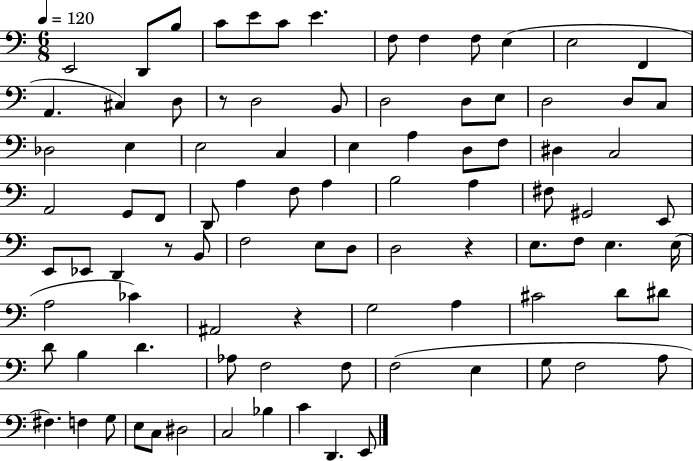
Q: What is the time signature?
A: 6/8